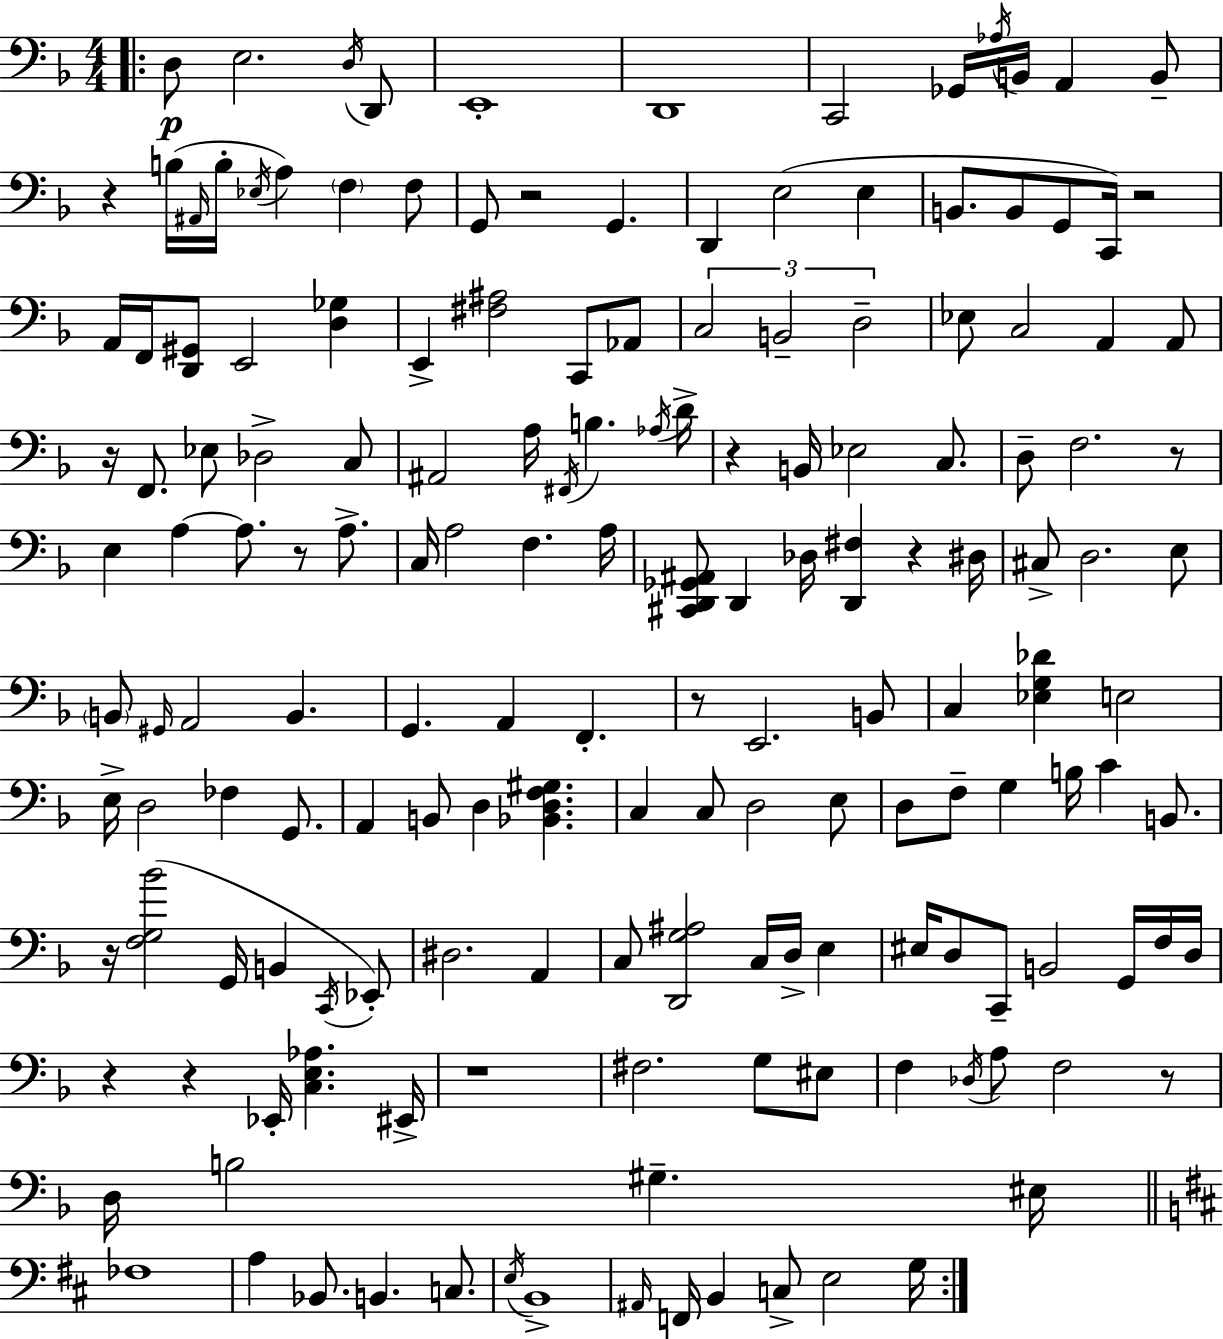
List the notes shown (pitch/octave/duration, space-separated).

D3/e E3/h. {D3/s} D2/e E2/w D2/w C2/h Gb2/s {Ab3/s} B2/s A2/q B2/e R/q B3/s {A#2/s} B3/s {Eb3/s} A3/q F3/q F3/e G2/e R/h G2/q. D2/q E3/h E3/q B2/e. B2/e G2/e C2/s R/h A2/s F2/s [D2,G#2]/e E2/h [D3,Gb3]/q E2/q [F#3,A#3]/h C2/e Ab2/e 3(C3/h B2/h D3/h) Eb3/e C3/h A2/q A2/e R/s F2/e. Eb3/e Db3/h C3/e A#2/h A3/s {F#2/s} B3/q. {Ab3/s} D4/s R/q B2/s Eb3/h C3/e. D3/e F3/h. R/e E3/q A3/q A3/e. R/e A3/e. C3/s A3/h F3/q. A3/s [C#2,D2,Gb2,A#2]/e D2/q Db3/s [D2,F#3]/q R/q D#3/s C#3/e D3/h. E3/e B2/e {G#2/s} A2/h B2/q. G2/q. A2/q F2/q. R/e E2/h. B2/e C3/q [Eb3,G3,Db4]/q E3/h E3/s D3/h Fb3/q G2/e. A2/q B2/e D3/q [Bb2,D3,F3,G#3]/q. C3/q C3/e D3/h E3/e D3/e F3/e G3/q B3/s C4/q B2/e. R/s [F3,G3,Bb4]/h G2/s B2/q {C2/s} Eb2/e D#3/h. A2/q C3/e [D2,G3,A#3]/h C3/s D3/s E3/q E#3/s D3/e C2/e B2/h G2/s F3/s D3/s R/q R/q Eb2/s [C3,E3,Ab3]/q. E#2/s R/w F#3/h. G3/e E#3/e F3/q {Db3/s} A3/e F3/h R/e D3/s B3/h G#3/q. E#3/s Fb3/w A3/q Bb2/e. B2/q. C3/e. {E3/s} B2/w {A#2/s} F2/s B2/q C3/e E3/h G3/s